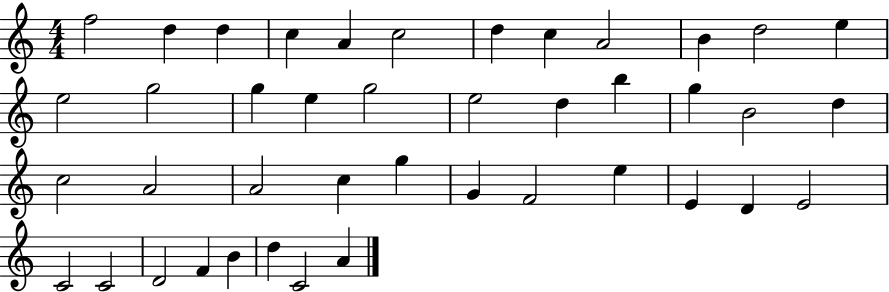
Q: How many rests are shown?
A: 0